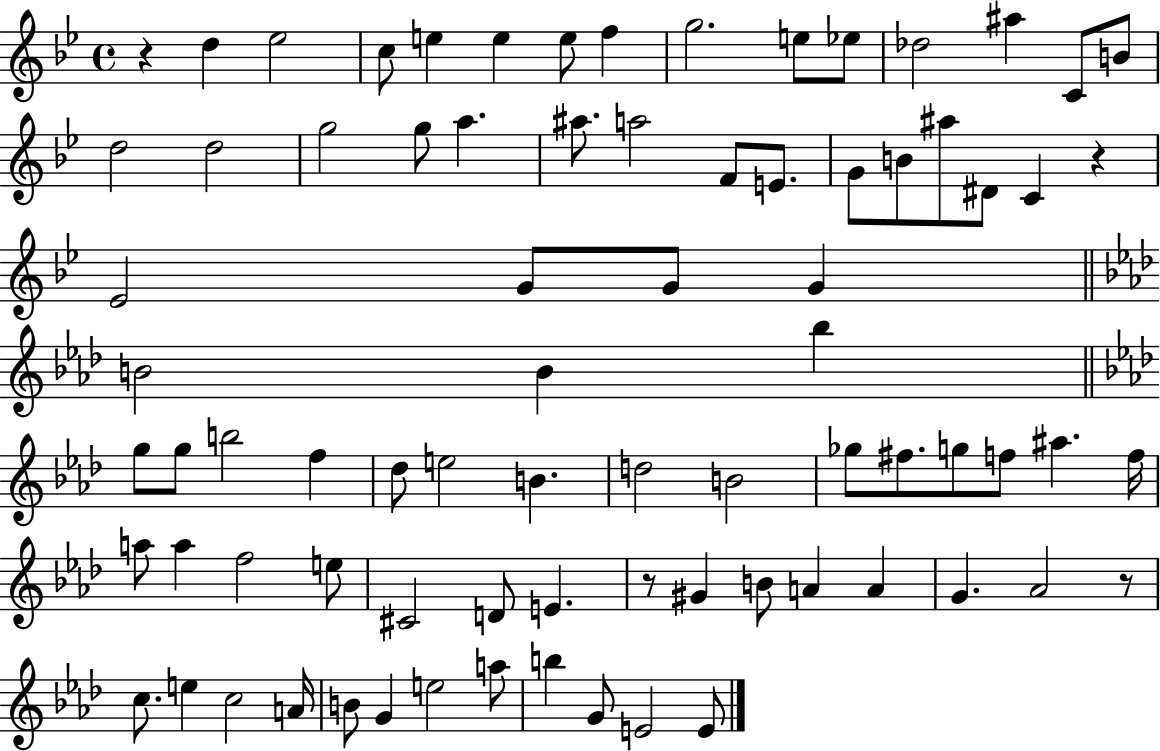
{
  \clef treble
  \time 4/4
  \defaultTimeSignature
  \key bes \major
  r4 d''4 ees''2 | c''8 e''4 e''4 e''8 f''4 | g''2. e''8 ees''8 | des''2 ais''4 c'8 b'8 | \break d''2 d''2 | g''2 g''8 a''4. | ais''8. a''2 f'8 e'8. | g'8 b'8 ais''8 dis'8 c'4 r4 | \break ees'2 g'8 g'8 g'4 | \bar "||" \break \key aes \major b'2 b'4 bes''4 | \bar "||" \break \key f \minor g''8 g''8 b''2 f''4 | des''8 e''2 b'4. | d''2 b'2 | ges''8 fis''8. g''8 f''8 ais''4. f''16 | \break a''8 a''4 f''2 e''8 | cis'2 d'8 e'4. | r8 gis'4 b'8 a'4 a'4 | g'4. aes'2 r8 | \break c''8. e''4 c''2 a'16 | b'8 g'4 e''2 a''8 | b''4 g'8 e'2 e'8 | \bar "|."
}